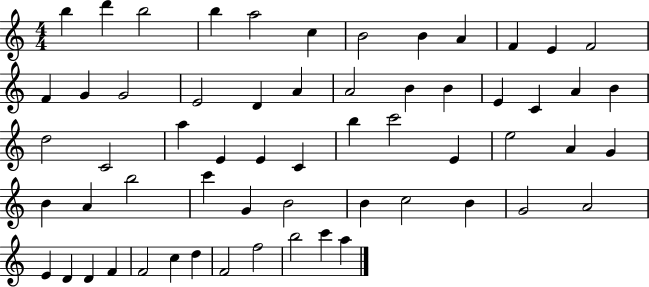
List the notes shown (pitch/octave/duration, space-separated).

B5/q D6/q B5/h B5/q A5/h C5/q B4/h B4/q A4/q F4/q E4/q F4/h F4/q G4/q G4/h E4/h D4/q A4/q A4/h B4/q B4/q E4/q C4/q A4/q B4/q D5/h C4/h A5/q E4/q E4/q C4/q B5/q C6/h E4/q E5/h A4/q G4/q B4/q A4/q B5/h C6/q G4/q B4/h B4/q C5/h B4/q G4/h A4/h E4/q D4/q D4/q F4/q F4/h C5/q D5/q F4/h F5/h B5/h C6/q A5/q